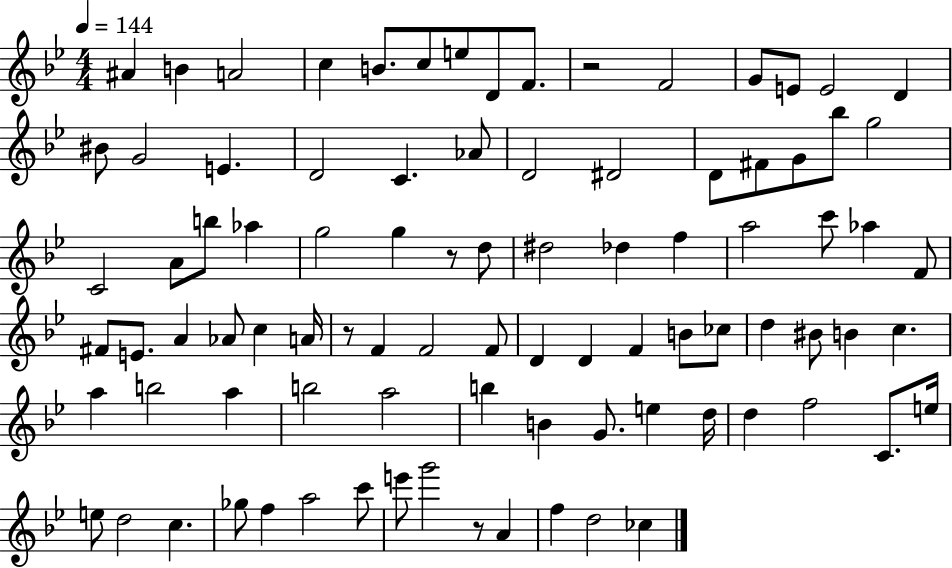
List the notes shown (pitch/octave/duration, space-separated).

A#4/q B4/q A4/h C5/q B4/e. C5/e E5/e D4/e F4/e. R/h F4/h G4/e E4/e E4/h D4/q B#4/e G4/h E4/q. D4/h C4/q. Ab4/e D4/h D#4/h D4/e F#4/e G4/e Bb5/e G5/h C4/h A4/e B5/e Ab5/q G5/h G5/q R/e D5/e D#5/h Db5/q F5/q A5/h C6/e Ab5/q F4/e F#4/e E4/e. A4/q Ab4/e C5/q A4/s R/e F4/q F4/h F4/e D4/q D4/q F4/q B4/e Cb5/e D5/q B#4/e B4/q C5/q. A5/q B5/h A5/q B5/h A5/h B5/q B4/q G4/e. E5/q D5/s D5/q F5/h C4/e. E5/s E5/e D5/h C5/q. Gb5/e F5/q A5/h C6/e E6/e G6/h R/e A4/q F5/q D5/h Cb5/q